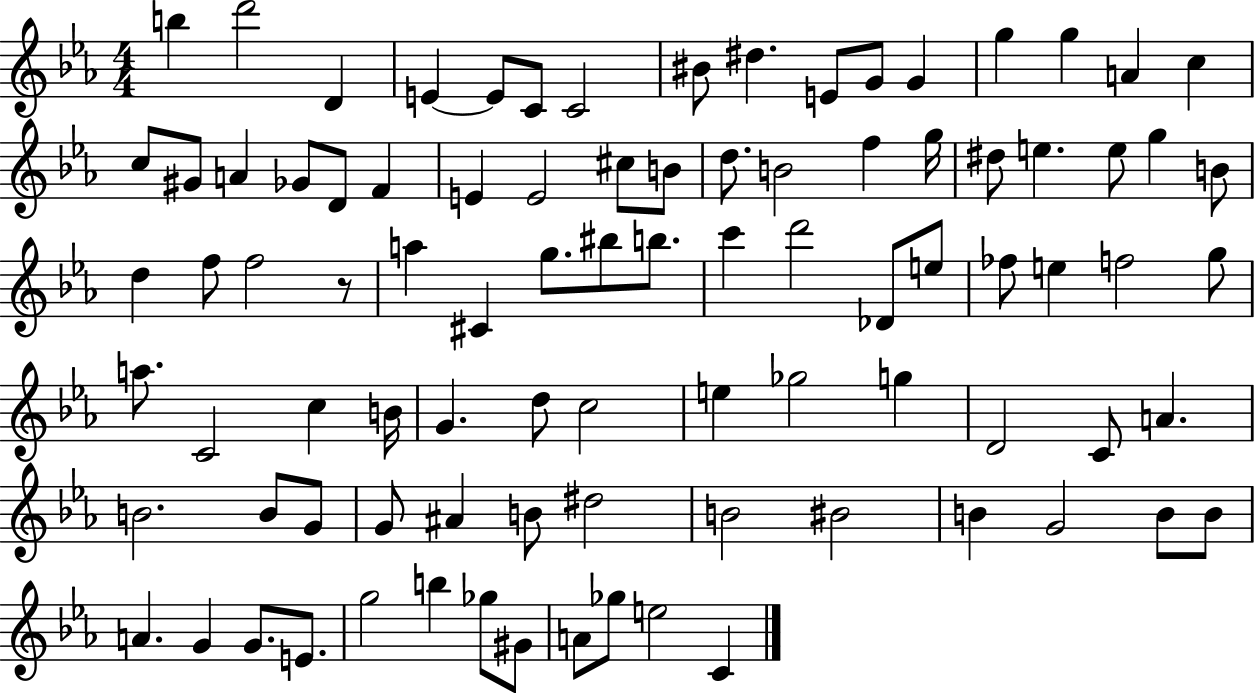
{
  \clef treble
  \numericTimeSignature
  \time 4/4
  \key ees \major
  b''4 d'''2 d'4 | e'4~ e'8 c'8 c'2 | bis'8 dis''4. e'8 g'8 g'4 | g''4 g''4 a'4 c''4 | \break c''8 gis'8 a'4 ges'8 d'8 f'4 | e'4 e'2 cis''8 b'8 | d''8. b'2 f''4 g''16 | dis''8 e''4. e''8 g''4 b'8 | \break d''4 f''8 f''2 r8 | a''4 cis'4 g''8. bis''8 b''8. | c'''4 d'''2 des'8 e''8 | fes''8 e''4 f''2 g''8 | \break a''8. c'2 c''4 b'16 | g'4. d''8 c''2 | e''4 ges''2 g''4 | d'2 c'8 a'4. | \break b'2. b'8 g'8 | g'8 ais'4 b'8 dis''2 | b'2 bis'2 | b'4 g'2 b'8 b'8 | \break a'4. g'4 g'8. e'8. | g''2 b''4 ges''8 gis'8 | a'8 ges''8 e''2 c'4 | \bar "|."
}